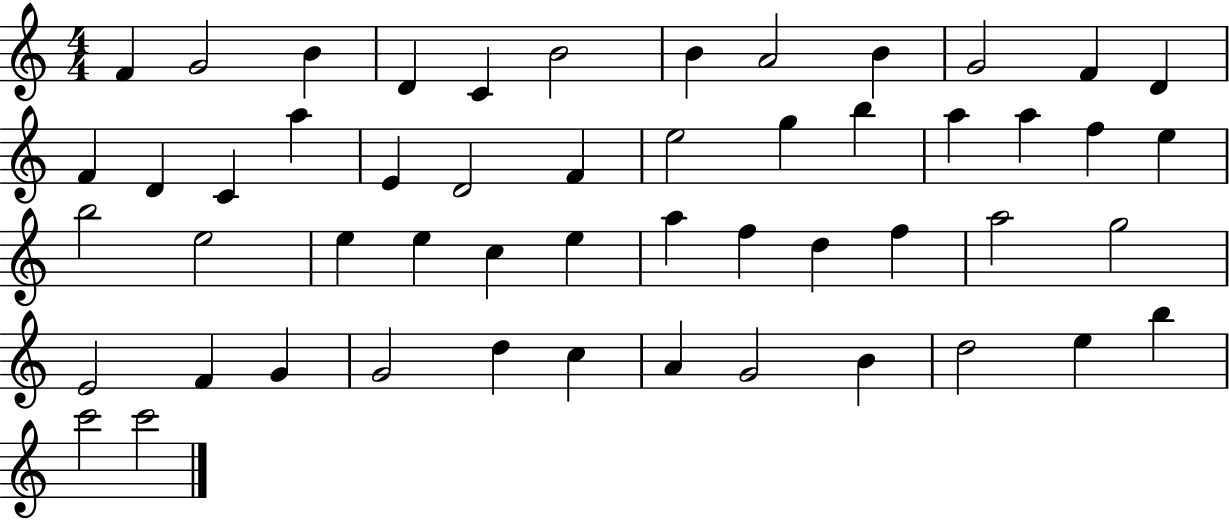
F4/q G4/h B4/q D4/q C4/q B4/h B4/q A4/h B4/q G4/h F4/q D4/q F4/q D4/q C4/q A5/q E4/q D4/h F4/q E5/h G5/q B5/q A5/q A5/q F5/q E5/q B5/h E5/h E5/q E5/q C5/q E5/q A5/q F5/q D5/q F5/q A5/h G5/h E4/h F4/q G4/q G4/h D5/q C5/q A4/q G4/h B4/q D5/h E5/q B5/q C6/h C6/h